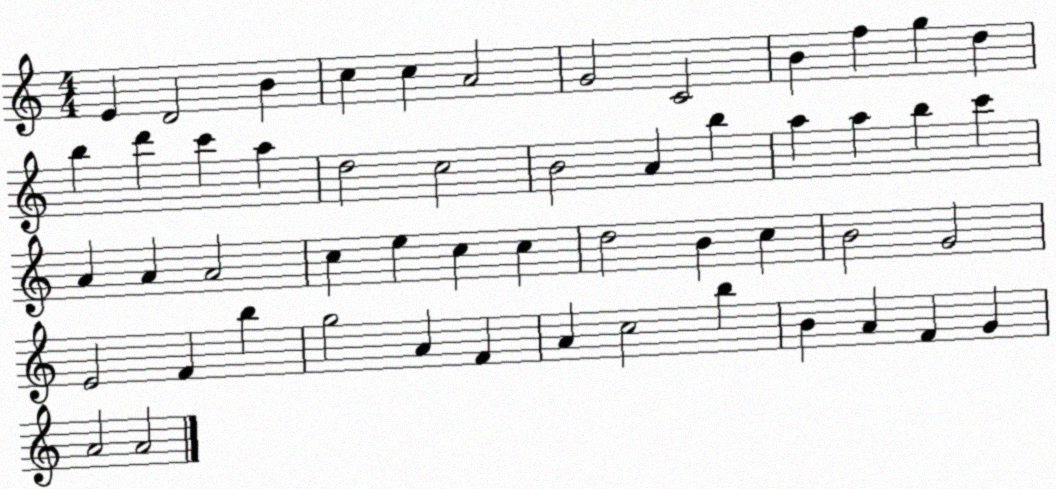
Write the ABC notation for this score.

X:1
T:
M:4/4
L:1/8
K:C
E2 D4 B2 | c2 c2 A4 | G4 C4 | B2 f2 g2 d2 |
b2 d'2 c'2 a2 | d4 c4 | B4 A2 b2 | a2 a2 b2 c'2 |
A2 A2 A4 | c2 e2 c2 c2 | d4 B2 c2 | B4 G4 |
E4 F2 b2 | g4 A2 F2 | A2 c4 b2 | B2 A2 F2 G2 |
A4 A4 |]